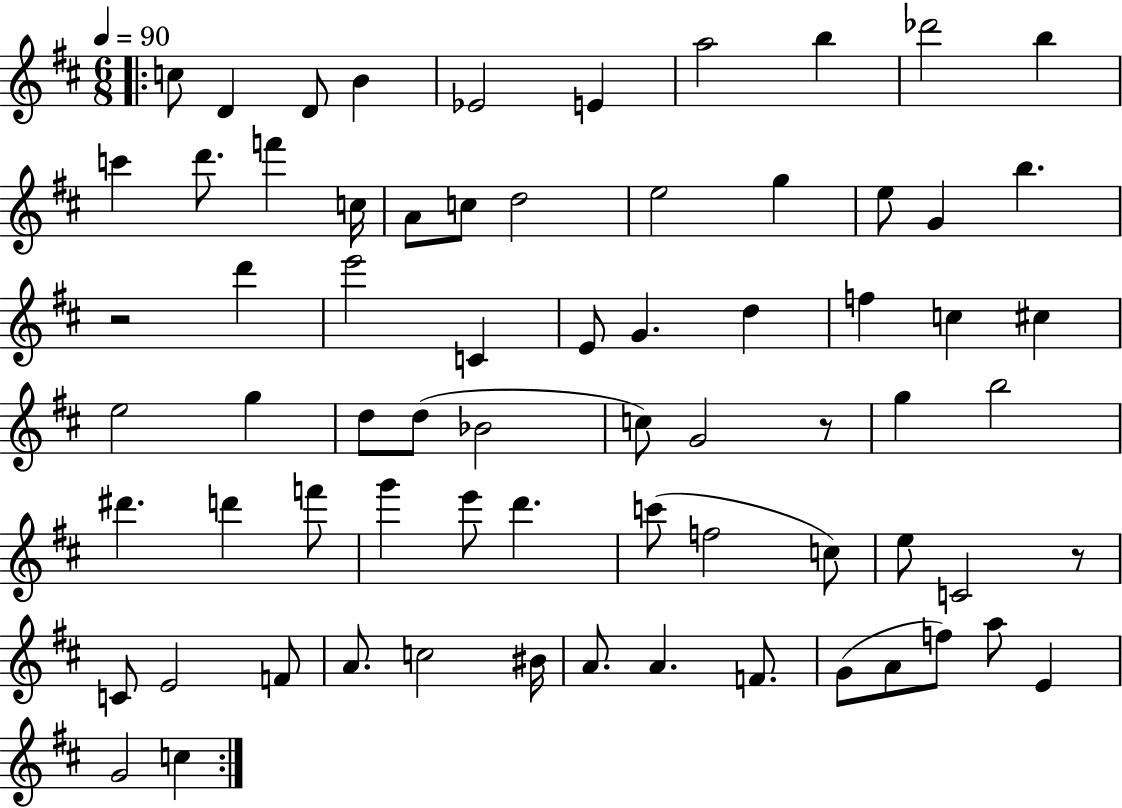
X:1
T:
M:6/8
L:1/8
Q:1/4=90
K:D
|: =c D2 D B2 | _E4 =E2 | a4 b2 | _d'4 b2 |
=c'2 d'3/2 =f'2 =c/2 | A =c d4 | e4 g2 | e G2 b3 |
z4 d'2 | e'4 =C2 | E G3 d2 | =f2 =c2 ^c2 |
e4 g2 | d (d _B4 | =c) G4 z | g2 b4 |
^d'3 =d'2 =f' | g'2 e' d'3 | (=c' =f4 =c) | e =C4 z |
=C E4 =F | A3/2 =c4 ^B/2 | A3/2 A3 =F3/2 | (G A =f) a E2 |
G4 =c2 :|